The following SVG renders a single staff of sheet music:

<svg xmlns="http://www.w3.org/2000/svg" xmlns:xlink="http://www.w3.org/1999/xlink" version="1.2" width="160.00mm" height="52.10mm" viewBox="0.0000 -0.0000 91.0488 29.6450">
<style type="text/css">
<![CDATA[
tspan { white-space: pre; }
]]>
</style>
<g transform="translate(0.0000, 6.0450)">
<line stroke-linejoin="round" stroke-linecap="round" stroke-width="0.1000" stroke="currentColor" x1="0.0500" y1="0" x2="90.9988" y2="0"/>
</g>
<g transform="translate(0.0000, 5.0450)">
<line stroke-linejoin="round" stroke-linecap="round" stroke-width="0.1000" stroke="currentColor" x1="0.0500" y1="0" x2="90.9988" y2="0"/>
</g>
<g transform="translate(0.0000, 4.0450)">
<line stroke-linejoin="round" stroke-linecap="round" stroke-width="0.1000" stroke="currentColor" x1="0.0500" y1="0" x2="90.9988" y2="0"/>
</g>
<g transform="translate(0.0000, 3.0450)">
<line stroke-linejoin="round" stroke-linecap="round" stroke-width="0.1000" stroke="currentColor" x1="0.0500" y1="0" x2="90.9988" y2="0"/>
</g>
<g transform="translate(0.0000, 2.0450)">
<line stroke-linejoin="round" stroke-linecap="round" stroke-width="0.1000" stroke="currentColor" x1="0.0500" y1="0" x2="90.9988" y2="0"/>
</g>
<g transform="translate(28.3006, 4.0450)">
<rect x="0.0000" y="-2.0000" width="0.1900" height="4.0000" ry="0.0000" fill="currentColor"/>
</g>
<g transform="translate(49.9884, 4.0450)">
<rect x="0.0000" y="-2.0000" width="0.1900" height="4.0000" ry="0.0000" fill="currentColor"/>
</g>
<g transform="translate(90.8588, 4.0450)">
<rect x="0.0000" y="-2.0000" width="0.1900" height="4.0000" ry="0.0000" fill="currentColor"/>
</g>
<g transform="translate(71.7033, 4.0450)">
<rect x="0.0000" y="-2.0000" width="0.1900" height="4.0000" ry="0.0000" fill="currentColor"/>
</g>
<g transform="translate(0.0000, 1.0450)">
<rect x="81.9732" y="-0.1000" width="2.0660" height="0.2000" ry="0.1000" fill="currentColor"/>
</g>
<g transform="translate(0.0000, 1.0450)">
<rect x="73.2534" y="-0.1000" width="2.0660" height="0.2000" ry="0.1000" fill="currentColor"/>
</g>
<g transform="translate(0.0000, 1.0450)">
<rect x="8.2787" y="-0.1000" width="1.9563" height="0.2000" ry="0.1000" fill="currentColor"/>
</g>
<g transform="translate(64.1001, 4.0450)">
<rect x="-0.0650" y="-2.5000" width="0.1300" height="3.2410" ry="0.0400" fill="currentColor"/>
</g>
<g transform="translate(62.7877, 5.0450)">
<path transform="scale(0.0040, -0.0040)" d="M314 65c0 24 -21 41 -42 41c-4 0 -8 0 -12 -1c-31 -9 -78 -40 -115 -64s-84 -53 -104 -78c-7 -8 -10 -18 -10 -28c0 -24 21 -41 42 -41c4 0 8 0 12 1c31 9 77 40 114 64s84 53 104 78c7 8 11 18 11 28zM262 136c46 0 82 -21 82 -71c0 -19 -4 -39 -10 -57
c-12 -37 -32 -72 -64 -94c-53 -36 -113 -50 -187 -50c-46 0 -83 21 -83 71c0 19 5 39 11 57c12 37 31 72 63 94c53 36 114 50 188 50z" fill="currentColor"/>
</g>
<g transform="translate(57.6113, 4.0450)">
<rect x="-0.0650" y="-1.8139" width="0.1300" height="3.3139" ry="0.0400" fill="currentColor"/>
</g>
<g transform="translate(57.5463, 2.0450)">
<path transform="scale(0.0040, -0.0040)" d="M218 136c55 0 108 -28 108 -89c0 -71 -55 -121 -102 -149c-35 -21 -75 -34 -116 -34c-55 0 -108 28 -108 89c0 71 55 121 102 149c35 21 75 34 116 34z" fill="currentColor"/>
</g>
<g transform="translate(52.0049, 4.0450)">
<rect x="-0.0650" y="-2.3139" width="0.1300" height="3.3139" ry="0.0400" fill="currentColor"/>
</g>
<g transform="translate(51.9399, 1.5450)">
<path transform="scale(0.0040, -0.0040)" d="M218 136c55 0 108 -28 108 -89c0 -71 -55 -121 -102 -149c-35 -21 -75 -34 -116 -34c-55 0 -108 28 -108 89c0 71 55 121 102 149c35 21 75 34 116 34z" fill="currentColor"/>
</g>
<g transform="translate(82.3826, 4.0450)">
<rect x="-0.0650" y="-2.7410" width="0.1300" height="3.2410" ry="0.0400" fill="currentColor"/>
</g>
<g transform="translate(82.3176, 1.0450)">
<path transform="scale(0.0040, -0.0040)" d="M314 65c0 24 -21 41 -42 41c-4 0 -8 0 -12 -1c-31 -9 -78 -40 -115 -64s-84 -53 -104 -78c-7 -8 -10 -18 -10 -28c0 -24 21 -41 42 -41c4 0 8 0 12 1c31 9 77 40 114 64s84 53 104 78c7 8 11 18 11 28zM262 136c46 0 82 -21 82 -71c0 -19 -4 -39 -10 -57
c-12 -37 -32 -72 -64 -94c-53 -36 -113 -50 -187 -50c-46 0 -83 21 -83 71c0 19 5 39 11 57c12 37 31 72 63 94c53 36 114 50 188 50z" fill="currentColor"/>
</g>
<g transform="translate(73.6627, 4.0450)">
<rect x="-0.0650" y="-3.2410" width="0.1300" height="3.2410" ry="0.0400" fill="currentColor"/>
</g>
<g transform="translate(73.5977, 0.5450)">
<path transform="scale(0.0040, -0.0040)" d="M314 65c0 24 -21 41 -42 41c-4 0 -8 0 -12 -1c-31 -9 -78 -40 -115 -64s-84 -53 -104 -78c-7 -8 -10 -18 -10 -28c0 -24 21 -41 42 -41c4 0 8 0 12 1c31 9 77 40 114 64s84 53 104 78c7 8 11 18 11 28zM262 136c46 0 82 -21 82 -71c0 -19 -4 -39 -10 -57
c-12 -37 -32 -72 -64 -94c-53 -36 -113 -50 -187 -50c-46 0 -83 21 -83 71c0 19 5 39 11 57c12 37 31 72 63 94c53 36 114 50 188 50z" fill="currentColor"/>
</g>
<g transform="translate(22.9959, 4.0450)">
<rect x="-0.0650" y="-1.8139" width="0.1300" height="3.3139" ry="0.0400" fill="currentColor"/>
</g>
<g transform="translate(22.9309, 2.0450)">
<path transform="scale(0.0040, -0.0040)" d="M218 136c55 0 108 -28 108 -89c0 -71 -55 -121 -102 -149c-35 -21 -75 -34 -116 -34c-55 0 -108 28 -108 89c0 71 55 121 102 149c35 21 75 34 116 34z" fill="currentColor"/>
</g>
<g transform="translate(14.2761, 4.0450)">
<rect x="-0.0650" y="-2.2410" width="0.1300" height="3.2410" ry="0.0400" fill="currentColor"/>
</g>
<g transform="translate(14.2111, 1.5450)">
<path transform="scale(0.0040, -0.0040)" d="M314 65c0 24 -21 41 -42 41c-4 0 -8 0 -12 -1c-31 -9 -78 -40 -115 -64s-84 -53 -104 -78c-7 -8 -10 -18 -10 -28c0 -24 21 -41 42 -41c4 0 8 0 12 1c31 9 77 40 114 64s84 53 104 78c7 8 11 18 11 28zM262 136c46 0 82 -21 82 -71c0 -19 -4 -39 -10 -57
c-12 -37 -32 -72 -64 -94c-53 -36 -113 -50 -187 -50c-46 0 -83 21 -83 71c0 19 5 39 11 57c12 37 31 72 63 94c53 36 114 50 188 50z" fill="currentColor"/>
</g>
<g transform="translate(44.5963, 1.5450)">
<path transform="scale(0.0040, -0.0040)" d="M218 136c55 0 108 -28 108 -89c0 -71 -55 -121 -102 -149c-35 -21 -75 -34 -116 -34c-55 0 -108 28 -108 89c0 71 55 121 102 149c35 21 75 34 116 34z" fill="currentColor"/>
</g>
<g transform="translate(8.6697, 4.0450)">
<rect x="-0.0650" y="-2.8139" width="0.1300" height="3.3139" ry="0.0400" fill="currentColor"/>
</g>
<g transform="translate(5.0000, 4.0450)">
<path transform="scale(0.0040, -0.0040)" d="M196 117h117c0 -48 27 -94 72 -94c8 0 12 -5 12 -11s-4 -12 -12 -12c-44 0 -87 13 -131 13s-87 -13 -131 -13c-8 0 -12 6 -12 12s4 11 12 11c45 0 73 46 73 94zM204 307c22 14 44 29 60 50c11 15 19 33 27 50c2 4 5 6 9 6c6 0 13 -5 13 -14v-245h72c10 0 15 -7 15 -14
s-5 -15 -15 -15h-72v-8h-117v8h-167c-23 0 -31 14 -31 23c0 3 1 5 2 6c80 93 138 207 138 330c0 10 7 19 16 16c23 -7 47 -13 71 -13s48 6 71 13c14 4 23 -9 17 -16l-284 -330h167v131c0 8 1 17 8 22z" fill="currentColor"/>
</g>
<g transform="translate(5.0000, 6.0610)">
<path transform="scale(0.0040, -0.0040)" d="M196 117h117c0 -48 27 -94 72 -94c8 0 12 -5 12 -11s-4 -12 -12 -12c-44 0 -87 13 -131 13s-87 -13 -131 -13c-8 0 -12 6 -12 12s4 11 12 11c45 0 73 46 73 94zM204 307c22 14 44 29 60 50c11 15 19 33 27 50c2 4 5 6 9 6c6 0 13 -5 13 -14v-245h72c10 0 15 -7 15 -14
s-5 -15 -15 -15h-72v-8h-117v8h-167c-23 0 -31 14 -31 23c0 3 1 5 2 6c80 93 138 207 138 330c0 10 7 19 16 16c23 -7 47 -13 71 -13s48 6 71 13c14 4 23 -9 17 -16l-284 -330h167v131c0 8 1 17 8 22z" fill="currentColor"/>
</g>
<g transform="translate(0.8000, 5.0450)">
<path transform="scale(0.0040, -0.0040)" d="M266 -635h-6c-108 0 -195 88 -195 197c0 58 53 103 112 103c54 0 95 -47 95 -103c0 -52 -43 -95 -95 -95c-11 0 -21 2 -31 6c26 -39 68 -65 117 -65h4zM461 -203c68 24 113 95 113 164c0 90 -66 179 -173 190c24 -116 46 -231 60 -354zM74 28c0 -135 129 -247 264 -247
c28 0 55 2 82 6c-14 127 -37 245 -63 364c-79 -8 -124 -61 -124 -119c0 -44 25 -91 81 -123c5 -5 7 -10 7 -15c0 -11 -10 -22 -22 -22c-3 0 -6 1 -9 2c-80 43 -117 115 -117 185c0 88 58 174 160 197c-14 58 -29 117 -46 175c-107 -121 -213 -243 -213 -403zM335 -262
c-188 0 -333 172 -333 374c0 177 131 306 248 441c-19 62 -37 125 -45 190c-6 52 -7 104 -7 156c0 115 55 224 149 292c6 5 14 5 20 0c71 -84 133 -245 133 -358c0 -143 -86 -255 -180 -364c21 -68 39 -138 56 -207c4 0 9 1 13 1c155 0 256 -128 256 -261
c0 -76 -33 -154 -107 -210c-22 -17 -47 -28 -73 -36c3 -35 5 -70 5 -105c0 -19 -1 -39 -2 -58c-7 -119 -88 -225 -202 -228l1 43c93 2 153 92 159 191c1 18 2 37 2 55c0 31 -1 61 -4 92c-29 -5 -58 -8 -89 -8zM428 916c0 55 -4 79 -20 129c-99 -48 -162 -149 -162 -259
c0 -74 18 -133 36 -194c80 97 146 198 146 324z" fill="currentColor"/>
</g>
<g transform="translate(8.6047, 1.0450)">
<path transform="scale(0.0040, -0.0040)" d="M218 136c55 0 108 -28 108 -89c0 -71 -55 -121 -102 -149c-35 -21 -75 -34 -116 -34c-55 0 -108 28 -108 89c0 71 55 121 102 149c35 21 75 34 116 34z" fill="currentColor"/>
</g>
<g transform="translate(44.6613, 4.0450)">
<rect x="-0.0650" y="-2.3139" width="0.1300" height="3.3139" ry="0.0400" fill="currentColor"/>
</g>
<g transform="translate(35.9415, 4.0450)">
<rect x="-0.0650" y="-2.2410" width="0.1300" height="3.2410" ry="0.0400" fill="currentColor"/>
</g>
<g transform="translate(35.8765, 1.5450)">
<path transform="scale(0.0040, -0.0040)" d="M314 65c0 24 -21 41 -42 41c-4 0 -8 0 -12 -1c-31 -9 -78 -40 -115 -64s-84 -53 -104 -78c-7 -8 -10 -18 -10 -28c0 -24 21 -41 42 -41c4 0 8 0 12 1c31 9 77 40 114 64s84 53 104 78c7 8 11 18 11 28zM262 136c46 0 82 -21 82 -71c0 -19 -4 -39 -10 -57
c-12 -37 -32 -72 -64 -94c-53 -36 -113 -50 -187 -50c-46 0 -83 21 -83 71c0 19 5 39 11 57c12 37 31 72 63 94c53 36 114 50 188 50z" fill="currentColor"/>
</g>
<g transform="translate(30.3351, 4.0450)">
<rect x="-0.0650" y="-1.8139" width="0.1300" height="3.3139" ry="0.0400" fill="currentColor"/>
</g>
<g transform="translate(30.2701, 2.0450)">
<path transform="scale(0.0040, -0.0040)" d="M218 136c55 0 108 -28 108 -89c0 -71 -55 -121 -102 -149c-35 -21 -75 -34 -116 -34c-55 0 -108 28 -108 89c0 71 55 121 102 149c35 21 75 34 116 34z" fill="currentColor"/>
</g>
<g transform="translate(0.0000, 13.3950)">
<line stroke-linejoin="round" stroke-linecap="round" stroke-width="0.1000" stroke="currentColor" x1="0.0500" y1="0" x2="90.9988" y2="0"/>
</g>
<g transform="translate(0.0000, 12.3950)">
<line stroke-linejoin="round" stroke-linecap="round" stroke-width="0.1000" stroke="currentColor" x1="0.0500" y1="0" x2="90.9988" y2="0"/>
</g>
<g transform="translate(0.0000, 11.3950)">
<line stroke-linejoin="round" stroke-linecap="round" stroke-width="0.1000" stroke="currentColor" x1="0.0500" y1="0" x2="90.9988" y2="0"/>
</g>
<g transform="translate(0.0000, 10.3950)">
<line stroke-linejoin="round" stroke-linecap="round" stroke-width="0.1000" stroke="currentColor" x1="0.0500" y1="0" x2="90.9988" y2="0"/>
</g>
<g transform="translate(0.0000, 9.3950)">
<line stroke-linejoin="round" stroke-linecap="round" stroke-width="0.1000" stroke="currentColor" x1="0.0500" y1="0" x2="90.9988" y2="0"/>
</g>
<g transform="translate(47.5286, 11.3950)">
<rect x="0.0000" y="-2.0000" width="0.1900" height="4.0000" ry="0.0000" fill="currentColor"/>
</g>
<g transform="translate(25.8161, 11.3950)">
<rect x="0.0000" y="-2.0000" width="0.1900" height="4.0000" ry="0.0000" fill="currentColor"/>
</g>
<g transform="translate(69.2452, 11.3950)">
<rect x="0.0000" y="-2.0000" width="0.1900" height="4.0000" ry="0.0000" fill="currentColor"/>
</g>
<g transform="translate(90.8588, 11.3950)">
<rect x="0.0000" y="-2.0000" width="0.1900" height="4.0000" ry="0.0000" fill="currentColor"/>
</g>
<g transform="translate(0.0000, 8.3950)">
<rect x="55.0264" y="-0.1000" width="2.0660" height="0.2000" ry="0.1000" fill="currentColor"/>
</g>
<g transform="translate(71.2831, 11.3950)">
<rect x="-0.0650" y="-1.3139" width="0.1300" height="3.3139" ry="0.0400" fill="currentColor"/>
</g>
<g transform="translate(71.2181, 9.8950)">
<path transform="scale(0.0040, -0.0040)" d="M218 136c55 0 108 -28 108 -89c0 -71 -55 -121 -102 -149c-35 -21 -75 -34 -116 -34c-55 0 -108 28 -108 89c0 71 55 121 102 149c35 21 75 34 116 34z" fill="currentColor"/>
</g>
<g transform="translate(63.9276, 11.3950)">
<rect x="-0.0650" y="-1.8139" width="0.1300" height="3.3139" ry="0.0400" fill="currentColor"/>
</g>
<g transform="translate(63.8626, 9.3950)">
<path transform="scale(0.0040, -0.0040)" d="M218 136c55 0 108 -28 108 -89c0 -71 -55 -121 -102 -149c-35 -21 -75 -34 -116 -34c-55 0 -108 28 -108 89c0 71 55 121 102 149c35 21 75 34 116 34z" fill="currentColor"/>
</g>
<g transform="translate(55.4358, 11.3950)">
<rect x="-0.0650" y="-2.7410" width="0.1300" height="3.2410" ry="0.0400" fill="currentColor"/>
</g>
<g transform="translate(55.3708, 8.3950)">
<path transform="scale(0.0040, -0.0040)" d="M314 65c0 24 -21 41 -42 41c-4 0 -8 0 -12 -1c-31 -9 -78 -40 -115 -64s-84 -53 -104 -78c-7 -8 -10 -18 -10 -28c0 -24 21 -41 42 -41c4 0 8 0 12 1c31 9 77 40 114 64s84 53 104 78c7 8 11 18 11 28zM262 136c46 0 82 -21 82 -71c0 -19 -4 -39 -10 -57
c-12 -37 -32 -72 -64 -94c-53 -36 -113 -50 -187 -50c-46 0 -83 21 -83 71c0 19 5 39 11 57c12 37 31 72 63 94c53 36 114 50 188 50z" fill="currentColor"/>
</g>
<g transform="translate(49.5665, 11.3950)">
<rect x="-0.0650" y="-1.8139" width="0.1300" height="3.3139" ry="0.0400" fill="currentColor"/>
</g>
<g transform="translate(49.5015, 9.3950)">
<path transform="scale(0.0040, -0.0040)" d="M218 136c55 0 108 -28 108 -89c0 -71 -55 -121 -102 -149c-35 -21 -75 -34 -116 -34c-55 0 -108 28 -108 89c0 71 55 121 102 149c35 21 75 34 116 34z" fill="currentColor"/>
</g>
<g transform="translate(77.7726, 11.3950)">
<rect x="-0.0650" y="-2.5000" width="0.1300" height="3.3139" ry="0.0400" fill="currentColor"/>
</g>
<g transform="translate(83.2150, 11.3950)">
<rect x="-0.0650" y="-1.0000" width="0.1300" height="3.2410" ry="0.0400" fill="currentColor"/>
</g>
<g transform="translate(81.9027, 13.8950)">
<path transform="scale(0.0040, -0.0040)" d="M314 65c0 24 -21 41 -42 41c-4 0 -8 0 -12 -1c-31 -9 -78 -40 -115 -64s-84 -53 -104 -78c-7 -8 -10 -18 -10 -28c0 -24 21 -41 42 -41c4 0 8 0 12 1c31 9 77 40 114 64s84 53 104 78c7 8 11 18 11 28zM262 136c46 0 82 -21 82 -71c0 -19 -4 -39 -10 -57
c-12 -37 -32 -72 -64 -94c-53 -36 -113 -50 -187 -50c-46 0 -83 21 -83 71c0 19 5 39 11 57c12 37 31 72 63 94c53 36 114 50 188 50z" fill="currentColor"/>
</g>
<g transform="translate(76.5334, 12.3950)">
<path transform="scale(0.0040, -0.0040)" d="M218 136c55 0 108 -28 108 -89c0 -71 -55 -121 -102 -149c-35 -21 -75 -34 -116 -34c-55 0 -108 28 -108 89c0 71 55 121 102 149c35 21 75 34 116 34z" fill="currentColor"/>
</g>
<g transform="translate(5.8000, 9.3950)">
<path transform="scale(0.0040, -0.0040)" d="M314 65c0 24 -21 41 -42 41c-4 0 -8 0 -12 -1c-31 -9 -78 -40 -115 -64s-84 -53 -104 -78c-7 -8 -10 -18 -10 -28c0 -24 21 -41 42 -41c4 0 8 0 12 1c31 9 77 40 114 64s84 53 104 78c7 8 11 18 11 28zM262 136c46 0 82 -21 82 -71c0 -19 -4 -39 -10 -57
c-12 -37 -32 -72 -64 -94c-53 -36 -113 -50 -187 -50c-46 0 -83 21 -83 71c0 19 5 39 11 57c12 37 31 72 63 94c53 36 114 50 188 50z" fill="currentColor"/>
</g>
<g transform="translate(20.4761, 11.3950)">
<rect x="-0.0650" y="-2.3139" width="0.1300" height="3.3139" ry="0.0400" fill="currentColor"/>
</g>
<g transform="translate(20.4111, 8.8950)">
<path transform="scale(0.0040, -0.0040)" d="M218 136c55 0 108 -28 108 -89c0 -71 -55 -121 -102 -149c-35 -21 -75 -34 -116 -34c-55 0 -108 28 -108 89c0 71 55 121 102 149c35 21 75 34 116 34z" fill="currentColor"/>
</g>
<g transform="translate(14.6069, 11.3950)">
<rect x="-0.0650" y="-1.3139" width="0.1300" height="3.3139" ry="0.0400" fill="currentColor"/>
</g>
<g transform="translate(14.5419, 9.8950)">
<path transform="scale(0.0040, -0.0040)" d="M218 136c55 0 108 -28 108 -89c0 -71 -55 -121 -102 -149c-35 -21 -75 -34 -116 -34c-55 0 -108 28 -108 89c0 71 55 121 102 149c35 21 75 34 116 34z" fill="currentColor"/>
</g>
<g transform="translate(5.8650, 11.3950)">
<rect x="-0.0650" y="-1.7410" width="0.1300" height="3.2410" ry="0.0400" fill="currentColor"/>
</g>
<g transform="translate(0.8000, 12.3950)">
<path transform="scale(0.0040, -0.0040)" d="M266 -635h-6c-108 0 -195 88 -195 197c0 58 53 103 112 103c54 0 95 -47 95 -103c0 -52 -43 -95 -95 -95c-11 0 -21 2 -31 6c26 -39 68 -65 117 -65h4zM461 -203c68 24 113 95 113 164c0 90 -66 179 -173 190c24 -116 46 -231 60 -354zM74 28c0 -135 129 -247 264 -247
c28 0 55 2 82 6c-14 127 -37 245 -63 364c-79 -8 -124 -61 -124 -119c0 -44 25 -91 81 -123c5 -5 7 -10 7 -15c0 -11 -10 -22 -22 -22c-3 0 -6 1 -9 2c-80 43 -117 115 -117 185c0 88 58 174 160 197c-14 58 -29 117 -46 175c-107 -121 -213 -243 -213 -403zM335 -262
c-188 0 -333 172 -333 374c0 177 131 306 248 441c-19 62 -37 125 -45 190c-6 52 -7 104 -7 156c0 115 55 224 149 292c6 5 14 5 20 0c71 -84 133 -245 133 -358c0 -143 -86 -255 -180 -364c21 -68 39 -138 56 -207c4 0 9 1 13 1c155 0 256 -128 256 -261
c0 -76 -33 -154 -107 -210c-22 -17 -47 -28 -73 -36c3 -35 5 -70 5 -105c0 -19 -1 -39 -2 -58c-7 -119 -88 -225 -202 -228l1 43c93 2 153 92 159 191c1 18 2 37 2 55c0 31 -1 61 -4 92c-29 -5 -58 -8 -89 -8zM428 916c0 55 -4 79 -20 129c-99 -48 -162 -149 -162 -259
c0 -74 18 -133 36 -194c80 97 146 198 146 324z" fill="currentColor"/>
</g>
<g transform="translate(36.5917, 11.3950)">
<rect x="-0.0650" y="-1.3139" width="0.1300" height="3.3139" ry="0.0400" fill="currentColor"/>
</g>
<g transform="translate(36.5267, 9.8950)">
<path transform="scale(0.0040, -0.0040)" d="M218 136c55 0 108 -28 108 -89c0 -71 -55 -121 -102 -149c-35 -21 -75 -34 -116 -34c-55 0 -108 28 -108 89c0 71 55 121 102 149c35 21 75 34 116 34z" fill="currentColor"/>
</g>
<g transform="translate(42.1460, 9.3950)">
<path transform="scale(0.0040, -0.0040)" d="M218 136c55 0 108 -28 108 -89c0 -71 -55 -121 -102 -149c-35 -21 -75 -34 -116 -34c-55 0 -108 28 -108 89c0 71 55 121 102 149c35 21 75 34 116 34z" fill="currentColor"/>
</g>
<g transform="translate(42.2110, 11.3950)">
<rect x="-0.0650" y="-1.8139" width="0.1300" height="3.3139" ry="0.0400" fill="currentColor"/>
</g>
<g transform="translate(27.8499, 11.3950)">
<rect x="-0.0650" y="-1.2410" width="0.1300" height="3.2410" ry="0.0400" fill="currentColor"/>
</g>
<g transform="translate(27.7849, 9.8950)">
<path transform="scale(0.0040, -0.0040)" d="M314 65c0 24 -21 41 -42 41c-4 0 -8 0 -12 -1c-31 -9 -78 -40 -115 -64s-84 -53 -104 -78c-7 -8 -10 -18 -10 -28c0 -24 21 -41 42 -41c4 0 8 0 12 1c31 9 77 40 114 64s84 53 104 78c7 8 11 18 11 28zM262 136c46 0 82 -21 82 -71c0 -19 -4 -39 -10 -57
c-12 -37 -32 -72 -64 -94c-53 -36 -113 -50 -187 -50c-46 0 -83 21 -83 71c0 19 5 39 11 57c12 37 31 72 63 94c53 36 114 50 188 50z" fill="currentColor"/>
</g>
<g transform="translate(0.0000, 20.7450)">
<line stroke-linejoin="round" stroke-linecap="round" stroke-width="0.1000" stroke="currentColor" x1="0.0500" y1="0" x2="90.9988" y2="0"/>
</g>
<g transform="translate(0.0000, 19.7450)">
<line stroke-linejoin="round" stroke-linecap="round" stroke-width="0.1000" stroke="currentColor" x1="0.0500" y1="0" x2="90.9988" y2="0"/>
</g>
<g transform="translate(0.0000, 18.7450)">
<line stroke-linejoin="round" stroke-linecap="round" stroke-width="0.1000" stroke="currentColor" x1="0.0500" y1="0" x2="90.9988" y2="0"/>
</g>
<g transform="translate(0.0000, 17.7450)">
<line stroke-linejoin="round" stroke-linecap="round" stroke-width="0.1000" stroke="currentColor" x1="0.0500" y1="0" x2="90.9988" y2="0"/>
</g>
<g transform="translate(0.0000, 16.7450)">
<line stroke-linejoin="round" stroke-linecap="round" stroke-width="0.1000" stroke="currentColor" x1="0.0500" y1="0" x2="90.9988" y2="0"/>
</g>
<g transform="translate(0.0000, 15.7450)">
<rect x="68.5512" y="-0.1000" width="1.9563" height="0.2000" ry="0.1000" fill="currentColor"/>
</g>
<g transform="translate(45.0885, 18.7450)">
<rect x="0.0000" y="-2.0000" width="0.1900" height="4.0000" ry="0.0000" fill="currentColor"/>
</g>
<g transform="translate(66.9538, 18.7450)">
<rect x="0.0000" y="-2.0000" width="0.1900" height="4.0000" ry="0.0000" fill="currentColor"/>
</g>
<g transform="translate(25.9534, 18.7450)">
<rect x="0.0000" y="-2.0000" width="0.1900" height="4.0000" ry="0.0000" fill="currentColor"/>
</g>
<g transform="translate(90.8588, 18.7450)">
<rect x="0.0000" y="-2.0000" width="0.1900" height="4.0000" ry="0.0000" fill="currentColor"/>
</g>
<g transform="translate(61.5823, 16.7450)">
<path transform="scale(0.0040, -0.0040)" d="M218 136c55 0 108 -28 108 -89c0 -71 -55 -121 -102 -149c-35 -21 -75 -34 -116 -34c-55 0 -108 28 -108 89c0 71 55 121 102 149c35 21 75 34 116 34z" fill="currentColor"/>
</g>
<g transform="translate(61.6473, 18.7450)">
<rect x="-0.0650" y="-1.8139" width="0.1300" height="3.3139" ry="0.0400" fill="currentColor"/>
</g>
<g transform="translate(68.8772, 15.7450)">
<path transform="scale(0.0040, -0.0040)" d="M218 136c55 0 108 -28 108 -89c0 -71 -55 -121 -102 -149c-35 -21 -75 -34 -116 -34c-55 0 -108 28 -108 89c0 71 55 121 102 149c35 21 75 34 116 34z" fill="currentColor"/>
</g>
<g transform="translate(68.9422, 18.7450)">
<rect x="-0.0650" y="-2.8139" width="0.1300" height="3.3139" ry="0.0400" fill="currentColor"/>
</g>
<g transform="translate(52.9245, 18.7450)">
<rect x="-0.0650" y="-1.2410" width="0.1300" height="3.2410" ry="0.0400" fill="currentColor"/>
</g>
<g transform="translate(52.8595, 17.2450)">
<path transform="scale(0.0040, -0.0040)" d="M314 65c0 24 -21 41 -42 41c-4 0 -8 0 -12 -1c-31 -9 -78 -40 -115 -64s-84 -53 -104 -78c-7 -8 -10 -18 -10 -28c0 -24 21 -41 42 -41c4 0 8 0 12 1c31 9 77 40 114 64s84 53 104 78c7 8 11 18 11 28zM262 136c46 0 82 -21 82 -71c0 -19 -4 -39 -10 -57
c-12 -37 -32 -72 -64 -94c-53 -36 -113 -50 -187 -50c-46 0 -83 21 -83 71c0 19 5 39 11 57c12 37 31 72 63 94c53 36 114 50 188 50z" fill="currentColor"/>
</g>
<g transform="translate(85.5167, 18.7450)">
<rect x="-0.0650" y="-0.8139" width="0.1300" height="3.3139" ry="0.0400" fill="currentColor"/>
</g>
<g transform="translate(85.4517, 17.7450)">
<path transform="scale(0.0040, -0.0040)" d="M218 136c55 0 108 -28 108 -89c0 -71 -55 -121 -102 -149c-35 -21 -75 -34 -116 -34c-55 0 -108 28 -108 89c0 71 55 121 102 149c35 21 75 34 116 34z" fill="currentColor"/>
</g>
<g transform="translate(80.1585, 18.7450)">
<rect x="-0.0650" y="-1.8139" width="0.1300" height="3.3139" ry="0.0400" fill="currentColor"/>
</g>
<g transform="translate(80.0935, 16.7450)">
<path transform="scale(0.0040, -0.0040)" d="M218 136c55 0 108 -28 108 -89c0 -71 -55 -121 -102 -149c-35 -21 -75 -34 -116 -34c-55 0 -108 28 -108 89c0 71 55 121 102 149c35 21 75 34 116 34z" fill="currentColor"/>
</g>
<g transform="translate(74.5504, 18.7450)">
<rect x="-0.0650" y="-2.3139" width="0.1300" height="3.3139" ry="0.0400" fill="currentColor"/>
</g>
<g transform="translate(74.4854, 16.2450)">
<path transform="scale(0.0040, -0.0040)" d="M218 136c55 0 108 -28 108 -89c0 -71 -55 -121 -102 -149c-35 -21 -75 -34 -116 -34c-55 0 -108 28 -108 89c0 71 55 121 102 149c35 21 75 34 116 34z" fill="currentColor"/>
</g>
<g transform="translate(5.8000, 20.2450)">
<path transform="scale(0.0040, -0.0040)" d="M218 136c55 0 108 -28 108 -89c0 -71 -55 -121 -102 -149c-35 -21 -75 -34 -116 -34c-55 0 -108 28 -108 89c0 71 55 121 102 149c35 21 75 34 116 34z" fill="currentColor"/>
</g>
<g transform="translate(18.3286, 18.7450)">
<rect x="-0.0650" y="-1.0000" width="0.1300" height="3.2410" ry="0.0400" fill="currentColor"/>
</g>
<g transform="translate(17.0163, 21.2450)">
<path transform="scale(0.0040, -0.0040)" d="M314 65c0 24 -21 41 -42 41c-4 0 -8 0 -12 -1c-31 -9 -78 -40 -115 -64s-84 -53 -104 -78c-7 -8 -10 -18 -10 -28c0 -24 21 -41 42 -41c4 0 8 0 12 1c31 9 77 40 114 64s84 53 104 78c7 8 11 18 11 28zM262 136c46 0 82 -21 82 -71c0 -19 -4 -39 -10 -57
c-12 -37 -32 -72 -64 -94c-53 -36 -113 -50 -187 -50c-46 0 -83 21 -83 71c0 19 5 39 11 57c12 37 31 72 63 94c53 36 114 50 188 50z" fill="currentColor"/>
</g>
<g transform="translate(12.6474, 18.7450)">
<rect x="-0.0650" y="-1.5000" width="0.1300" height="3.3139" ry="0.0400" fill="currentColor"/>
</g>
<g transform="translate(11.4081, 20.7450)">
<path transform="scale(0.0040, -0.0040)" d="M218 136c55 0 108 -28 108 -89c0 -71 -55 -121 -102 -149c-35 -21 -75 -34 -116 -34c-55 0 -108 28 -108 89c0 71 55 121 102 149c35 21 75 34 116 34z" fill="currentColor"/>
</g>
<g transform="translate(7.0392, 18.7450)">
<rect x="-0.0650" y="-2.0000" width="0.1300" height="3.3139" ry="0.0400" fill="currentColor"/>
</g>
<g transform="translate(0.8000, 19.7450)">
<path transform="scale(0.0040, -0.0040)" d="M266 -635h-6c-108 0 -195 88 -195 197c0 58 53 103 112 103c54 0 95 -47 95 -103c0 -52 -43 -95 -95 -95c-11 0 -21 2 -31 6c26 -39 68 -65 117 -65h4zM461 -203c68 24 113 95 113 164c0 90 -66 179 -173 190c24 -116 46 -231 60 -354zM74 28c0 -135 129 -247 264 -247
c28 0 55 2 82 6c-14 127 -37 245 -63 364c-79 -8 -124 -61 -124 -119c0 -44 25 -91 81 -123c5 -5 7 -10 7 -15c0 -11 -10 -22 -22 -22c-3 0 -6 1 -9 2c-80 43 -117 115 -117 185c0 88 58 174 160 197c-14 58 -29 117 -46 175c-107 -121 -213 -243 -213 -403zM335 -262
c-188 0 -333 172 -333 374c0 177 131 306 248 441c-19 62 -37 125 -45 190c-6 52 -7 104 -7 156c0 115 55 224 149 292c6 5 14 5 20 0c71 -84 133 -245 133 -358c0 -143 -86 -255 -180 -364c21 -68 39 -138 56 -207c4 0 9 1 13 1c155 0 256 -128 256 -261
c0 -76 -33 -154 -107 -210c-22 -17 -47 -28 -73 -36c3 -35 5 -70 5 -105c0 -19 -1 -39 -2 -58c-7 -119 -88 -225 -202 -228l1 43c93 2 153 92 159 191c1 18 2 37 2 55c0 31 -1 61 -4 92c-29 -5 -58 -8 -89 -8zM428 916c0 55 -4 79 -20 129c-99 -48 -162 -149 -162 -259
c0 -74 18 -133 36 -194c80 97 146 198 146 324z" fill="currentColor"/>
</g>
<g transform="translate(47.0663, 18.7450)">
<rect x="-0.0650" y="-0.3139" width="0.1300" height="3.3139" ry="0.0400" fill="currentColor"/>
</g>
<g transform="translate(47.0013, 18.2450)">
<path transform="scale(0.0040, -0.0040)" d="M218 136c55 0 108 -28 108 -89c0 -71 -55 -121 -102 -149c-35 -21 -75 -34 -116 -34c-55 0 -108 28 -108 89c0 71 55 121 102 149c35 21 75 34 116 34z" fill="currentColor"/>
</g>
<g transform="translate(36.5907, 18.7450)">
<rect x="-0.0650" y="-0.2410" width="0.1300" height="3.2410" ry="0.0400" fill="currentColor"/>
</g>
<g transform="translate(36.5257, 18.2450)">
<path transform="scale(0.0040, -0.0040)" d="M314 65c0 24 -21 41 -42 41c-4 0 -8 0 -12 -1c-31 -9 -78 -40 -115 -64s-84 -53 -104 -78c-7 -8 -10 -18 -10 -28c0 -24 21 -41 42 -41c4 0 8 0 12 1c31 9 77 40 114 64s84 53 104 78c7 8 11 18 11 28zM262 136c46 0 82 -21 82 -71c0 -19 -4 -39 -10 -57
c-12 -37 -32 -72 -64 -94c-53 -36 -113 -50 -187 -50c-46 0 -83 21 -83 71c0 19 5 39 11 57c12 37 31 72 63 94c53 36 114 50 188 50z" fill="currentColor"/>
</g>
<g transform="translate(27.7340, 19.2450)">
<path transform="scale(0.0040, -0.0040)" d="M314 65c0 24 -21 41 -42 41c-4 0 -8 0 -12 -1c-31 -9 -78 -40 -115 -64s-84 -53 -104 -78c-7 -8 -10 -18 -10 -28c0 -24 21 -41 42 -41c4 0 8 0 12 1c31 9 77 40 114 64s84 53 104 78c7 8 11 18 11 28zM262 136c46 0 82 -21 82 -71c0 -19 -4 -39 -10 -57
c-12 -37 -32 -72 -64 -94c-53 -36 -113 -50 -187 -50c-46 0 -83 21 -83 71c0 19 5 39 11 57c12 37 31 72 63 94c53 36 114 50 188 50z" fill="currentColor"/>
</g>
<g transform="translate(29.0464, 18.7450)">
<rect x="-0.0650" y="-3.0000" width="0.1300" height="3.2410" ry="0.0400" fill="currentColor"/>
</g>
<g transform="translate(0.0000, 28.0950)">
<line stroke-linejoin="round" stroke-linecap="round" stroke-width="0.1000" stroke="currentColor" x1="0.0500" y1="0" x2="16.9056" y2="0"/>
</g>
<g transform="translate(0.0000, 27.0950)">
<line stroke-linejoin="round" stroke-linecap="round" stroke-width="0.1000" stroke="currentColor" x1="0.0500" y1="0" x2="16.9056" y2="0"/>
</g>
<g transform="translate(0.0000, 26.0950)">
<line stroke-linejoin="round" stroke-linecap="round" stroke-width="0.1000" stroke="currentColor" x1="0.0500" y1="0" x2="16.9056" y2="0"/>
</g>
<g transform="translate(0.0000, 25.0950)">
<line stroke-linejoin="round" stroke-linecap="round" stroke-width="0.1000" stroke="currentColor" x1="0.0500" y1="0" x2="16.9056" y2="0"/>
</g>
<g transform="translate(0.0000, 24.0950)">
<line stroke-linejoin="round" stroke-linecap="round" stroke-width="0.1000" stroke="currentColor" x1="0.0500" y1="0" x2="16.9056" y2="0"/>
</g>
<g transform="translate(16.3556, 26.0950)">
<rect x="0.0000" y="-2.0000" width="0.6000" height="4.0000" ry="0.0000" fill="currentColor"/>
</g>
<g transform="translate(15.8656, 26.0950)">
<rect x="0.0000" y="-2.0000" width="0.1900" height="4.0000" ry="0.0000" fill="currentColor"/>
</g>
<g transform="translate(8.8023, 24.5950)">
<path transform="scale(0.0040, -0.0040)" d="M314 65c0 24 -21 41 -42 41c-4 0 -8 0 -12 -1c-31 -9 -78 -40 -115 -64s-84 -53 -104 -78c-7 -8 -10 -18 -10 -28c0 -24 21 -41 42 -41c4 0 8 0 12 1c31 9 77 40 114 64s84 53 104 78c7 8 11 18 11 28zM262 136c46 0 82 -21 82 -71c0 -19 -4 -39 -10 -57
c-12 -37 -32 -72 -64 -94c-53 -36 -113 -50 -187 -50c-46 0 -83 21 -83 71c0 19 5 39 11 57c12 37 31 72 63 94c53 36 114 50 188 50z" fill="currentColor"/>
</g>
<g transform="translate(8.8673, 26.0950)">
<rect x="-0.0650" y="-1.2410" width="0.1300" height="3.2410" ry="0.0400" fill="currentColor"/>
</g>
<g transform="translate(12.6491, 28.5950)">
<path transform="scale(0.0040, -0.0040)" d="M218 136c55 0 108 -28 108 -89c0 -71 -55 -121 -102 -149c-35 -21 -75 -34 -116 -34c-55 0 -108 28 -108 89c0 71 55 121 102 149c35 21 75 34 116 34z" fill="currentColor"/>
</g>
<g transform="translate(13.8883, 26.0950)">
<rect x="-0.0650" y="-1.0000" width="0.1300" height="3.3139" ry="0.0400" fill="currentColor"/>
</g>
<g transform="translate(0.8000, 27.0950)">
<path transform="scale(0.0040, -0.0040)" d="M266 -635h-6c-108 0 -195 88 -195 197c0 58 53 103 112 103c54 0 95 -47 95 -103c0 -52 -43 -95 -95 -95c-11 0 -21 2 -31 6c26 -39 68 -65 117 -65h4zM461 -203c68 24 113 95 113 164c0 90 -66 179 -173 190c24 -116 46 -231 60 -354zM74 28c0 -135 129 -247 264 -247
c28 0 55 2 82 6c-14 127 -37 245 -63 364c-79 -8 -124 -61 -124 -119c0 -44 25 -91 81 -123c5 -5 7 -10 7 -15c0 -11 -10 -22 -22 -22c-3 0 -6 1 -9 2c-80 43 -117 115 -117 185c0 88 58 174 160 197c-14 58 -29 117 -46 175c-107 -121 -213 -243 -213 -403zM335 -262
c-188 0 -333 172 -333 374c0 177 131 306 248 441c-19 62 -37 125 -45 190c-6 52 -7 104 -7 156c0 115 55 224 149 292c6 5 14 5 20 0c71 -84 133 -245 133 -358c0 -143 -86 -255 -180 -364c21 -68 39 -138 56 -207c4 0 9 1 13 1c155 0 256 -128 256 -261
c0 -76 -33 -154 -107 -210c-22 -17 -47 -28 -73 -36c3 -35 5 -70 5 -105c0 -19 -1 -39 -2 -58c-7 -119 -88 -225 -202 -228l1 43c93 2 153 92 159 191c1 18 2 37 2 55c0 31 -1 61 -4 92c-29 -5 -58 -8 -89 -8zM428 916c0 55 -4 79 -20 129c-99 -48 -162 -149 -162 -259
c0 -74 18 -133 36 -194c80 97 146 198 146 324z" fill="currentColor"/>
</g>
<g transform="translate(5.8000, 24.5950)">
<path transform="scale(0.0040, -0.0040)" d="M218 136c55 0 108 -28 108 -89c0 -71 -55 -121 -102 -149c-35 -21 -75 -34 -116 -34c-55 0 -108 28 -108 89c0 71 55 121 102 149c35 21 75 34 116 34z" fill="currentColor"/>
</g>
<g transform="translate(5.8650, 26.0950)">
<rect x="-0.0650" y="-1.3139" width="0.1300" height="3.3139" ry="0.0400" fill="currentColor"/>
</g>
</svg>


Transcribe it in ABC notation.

X:1
T:
M:4/4
L:1/8
K:C
a2 g4 f2 | f2 g4 g2 | g2 f2 G4 | b4 a4 |
f4 e2 g2 | e4 e2 f2 | f2 a4 f2 | e2 G2 D4 |
F2 E2 D4 | A4 c4 | c2 e4 f2 | a2 g2 f2 d2 |
e2 e4 D2 |]